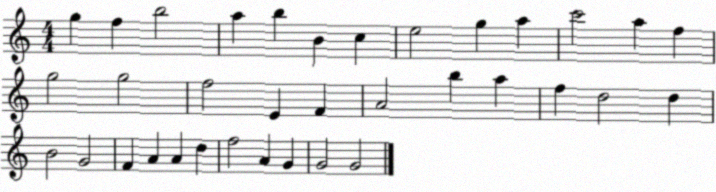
X:1
T:
M:4/4
L:1/8
K:C
g2 f2 b4 | a2 b2 B2 c2 | e4 g2 a2 | c'4 a2 f2 |
g4 g4 | f4 E2 F2 | A4 b2 a2 | f2 d4 d2 |
B4 G4 | F2 A2 A2 d2 | f4 A2 G2 | G4 G4 |]